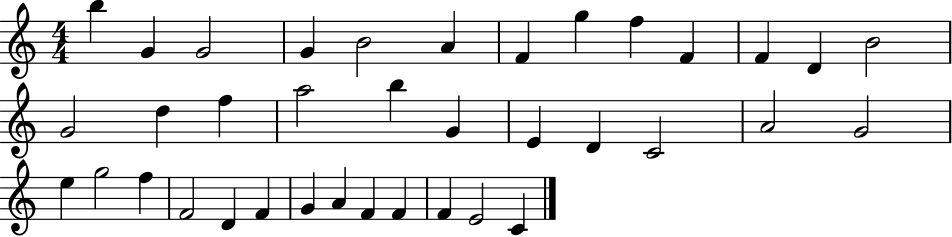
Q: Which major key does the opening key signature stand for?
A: C major